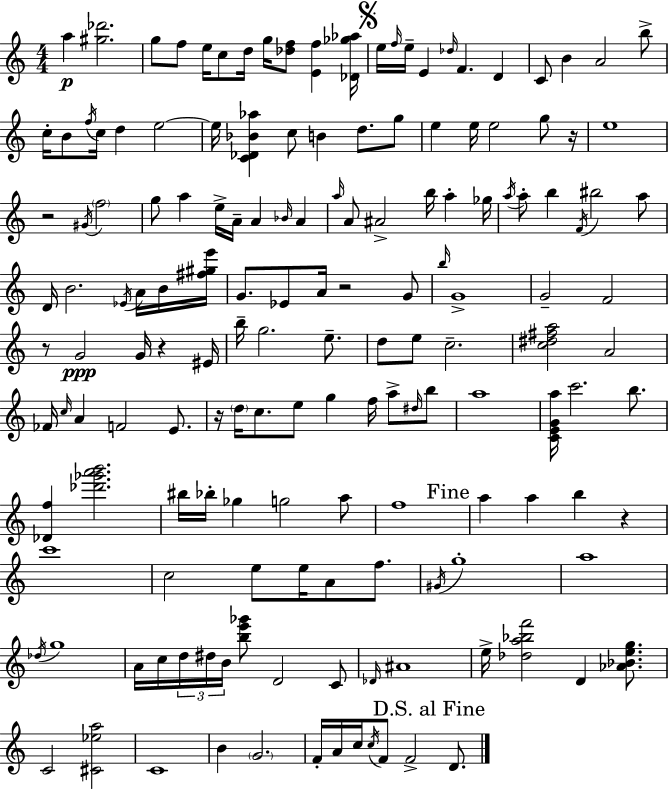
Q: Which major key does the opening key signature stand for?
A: C major